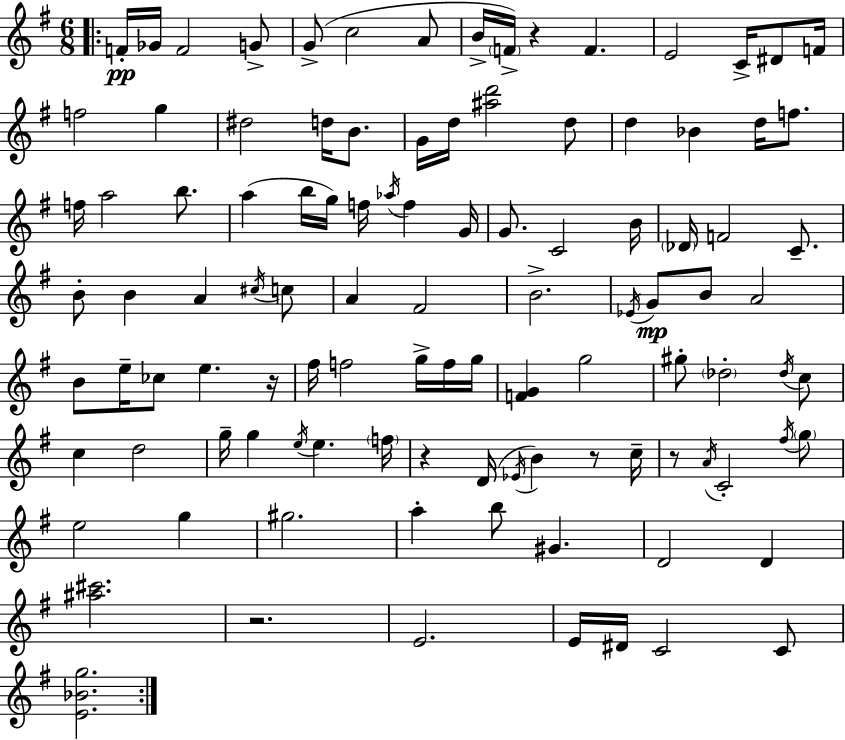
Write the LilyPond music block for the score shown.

{
  \clef treble
  \numericTimeSignature
  \time 6/8
  \key g \major
  \repeat volta 2 { \bar ".|:" f'16-.\pp ges'16 f'2 g'8-> | g'8->( c''2 a'8 | b'16-> \parenthesize f'16->) r4 f'4. | e'2 c'16-> dis'8 f'16 | \break f''2 g''4 | dis''2 d''16 b'8. | g'16 d''16 <ais'' d'''>2 d''8 | d''4 bes'4 d''16 f''8. | \break f''16 a''2 b''8. | a''4( b''16 g''16) f''16 \acciaccatura { aes''16 } f''4 g'16 | g'8. c'2 b'16 | \parenthesize des'16 f'2 c'8.-- | \break b'8-. b'4 a'4 \acciaccatura { cis''16 } c''8 | a'4 fis'2 | b'2.-> | \acciaccatura { ees'16 } g'8\mp b'8 a'2 | \break b'8 e''16-- ces''8 e''4. r16 | fis''16 f''2 g''16-> f''16 g''16 | <f' g'>4 g''2 | gis''8-. \parenthesize des''2-. \acciaccatura { des''16 } c''8 | \break c''4 d''2 | g''16-- g''4 \acciaccatura { e''16 } e''4. \parenthesize f''16 | r4 d'16( \acciaccatura { ees'16 } b'4) r8 c''16-- | r8 \acciaccatura { a'16 } c'2-. \acciaccatura { fis''16 } \parenthesize g''8 | \break e''2 g''4 | gis''2. | a''4-. b''8 gis'4. | d'2 d'4 | \break <ais'' cis'''>2. | r2. | e'2. | e'16 dis'16 c'2 c'8 | \break <e' bes' g''>2. | }
}